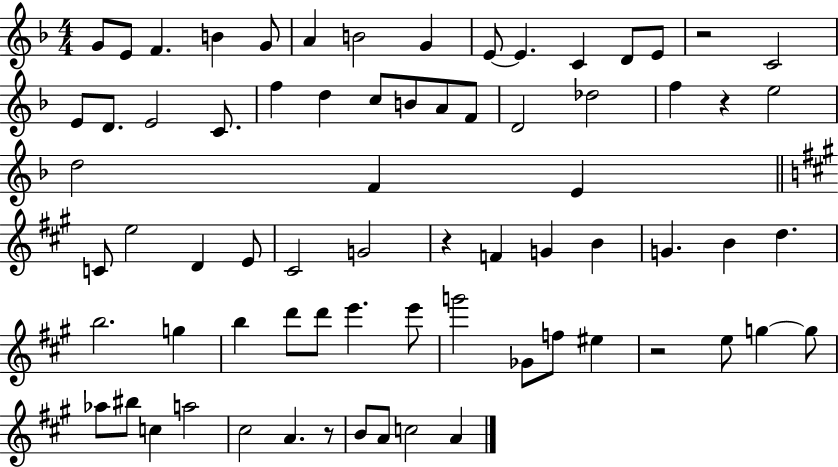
G4/e E4/e F4/q. B4/q G4/e A4/q B4/h G4/q E4/e E4/q. C4/q D4/e E4/e R/h C4/h E4/e D4/e. E4/h C4/e. F5/q D5/q C5/e B4/e A4/e F4/e D4/h Db5/h F5/q R/q E5/h D5/h F4/q E4/q C4/e E5/h D4/q E4/e C#4/h G4/h R/q F4/q G4/q B4/q G4/q. B4/q D5/q. B5/h. G5/q B5/q D6/e D6/e E6/q. E6/e G6/h Gb4/e F5/e E#5/q R/h E5/e G5/q G5/e Ab5/e B#5/e C5/q A5/h C#5/h A4/q. R/e B4/e A4/e C5/h A4/q